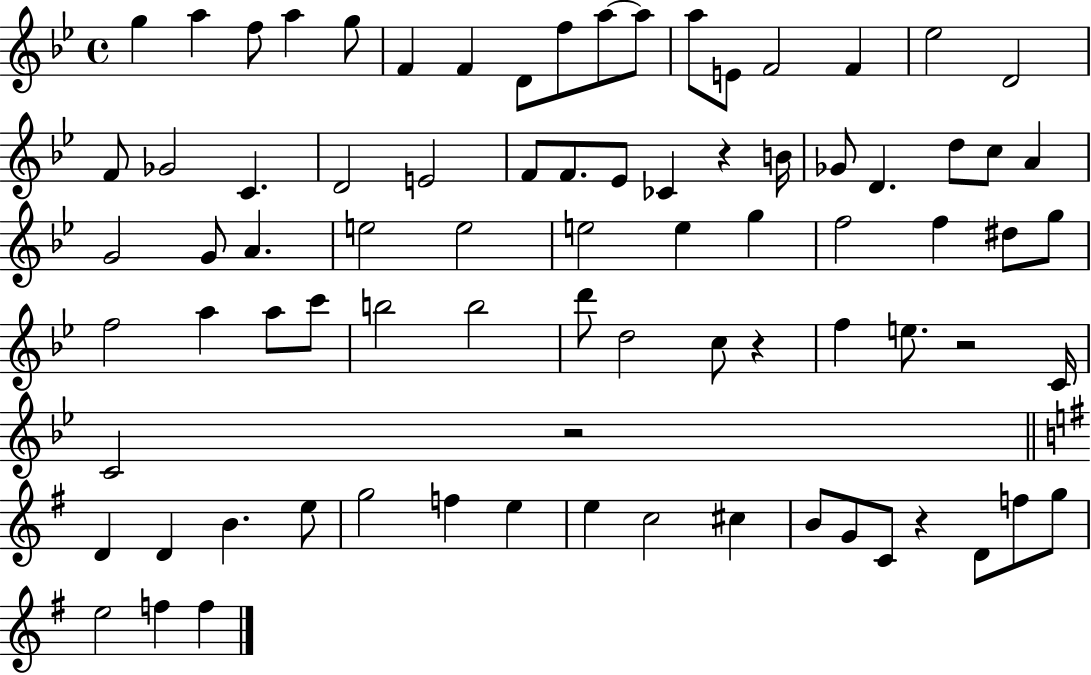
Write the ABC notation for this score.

X:1
T:
M:C
L:1/8
K:Bb
g2 a2 f a2 g | F2 F2 D f a- a | a =E F4 F2 | e4 D4 |
F _G4 C3 | D4 =E4 | F F3/2 E _C2 z2 =B/2 | _G D3 d c A2 |
G4 G A3 | =e4 =e4 | =e4 =e2 g2 | f4 f2 ^d g |
f4 a2 a c' | =b4 =b4 | d' d4 c z2 | f2 =e3/2 z4 C/2 |
C4 z4 ||
K:G
D2 D2 B3 e | g4 =f2 e2 | e2 c4 ^c2 | B G C z2 D =f g |
e4 =f2 =f2 |]